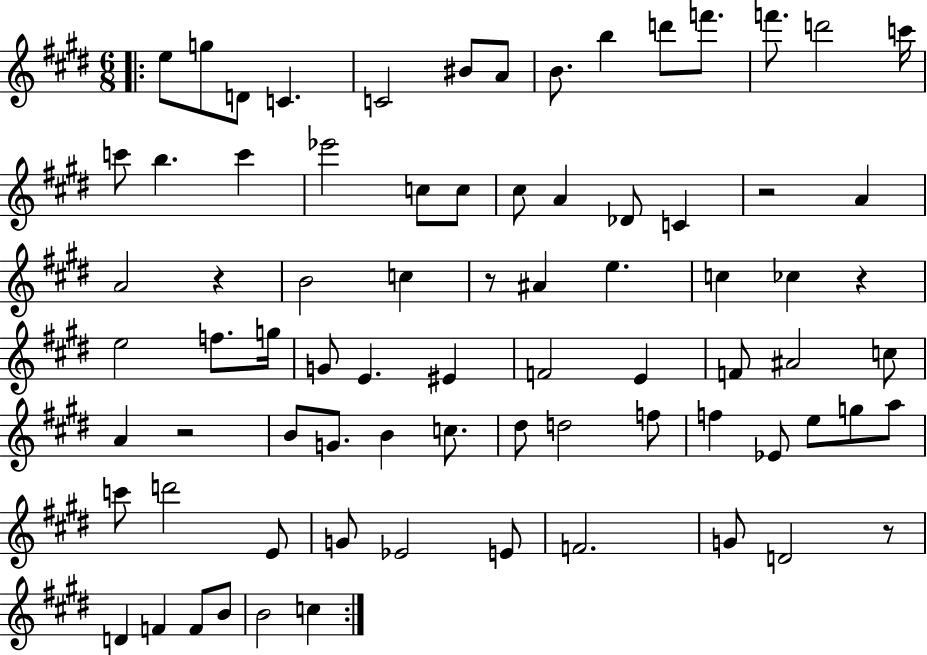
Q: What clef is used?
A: treble